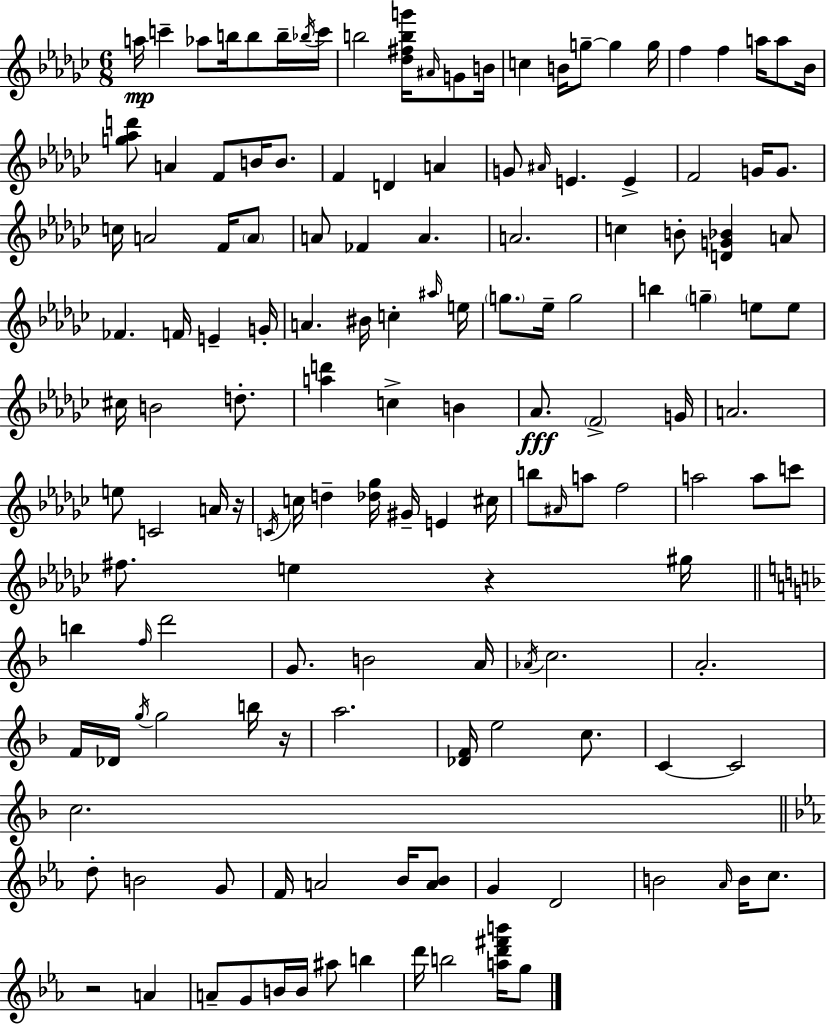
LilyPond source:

{
  \clef treble
  \numericTimeSignature
  \time 6/8
  \key ees \minor
  a''16\mp c'''4-- aes''8 b''16 b''8 b''16-- \acciaccatura { bes''16 } c'''16 | b''2 <des'' fis'' b'' g'''>16 \grace { ais'16 } g'8 b'16 | c''4 b'16 g''8--~ g''4 g''16 | f''4 f''4 a''16 a''8 bes'16 | \break <g'' aes'' d'''>8 a'4 f'8 b'16 b'8. | f'4 d'4 a'4 | g'8 \grace { ais'16 } e'4. e'4-> | f'2 g'16 g'8. | \break c''16 a'2 f'16 \parenthesize a'8 | a'8 fes'4 a'4. | a'2. | c''4 b'8-. <d' g' bes'>4 a'8 | \break fes'4. f'16 e'4-- g'16-. | a'4. bis'16 c''4-. \grace { ais''16 } e''16 | \parenthesize g''8. ees''16-- g''2 | b''4 \parenthesize g''4-- e''8 e''8 | \break cis''16 b'2 d''8.-. | <a'' d'''>4 c''4-> b'4 | aes'8.\fff \parenthesize f'2-> g'16 | a'2. | \break e''8 c'2 a'16 r16 | \acciaccatura { c'16 } c''16 d''4-- <des'' ges''>16 gis'16-- e'4 cis''16 | b''8 \grace { ais'16 } a''8 f''2 | a''2 a''8 c'''8 | \break fis''8. e''4 r4 gis''16 | \bar "||" \break \key f \major b''4 \grace { f''16 } d'''2 | g'8. b'2 a'16 | \acciaccatura { aes'16 } c''2. | a'2.-. | \break f'16 des'16 \acciaccatura { g''16 } g''2 b''16 r16 | a''2. | <des' f'>16 e''2 c''8. | c'4~ c'2 | \break c''2. | \bar "||" \break \key ees \major d''8-. b'2 g'8 | f'16 a'2 bes'16 <a' bes'>8 | g'4 d'2 | b'2 \grace { aes'16 } b'16 c''8. | \break r2 a'4 | a'8-- g'8 b'16 b'16 ais''8 b''4 | d'''16 b''2 <a'' d''' fis''' b'''>16 g''8 | \bar "|."
}